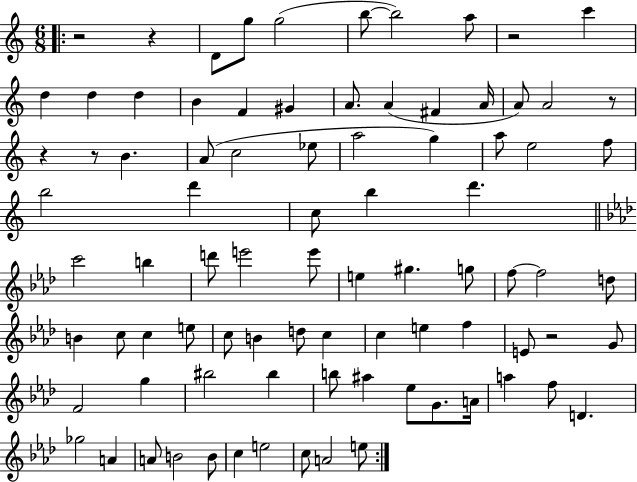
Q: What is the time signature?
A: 6/8